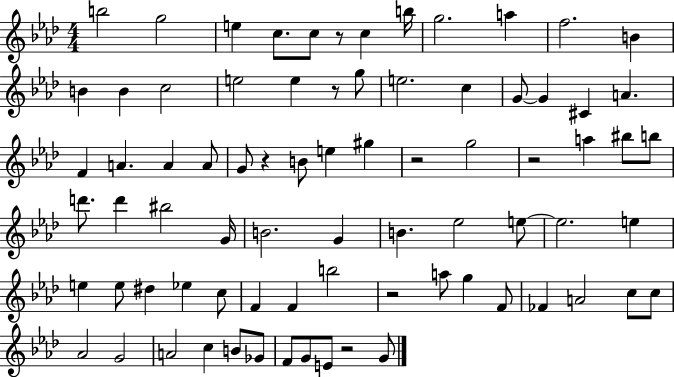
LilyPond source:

{
  \clef treble
  \numericTimeSignature
  \time 4/4
  \key aes \major
  b''2 g''2 | e''4 c''8. c''8 r8 c''4 b''16 | g''2. a''4 | f''2. b'4 | \break b'4 b'4 c''2 | e''2 e''4 r8 g''8 | e''2. c''4 | g'8~ g'4 cis'4 a'4. | \break f'4 a'4. a'4 a'8 | g'8 r4 b'8 e''4 gis''4 | r2 g''2 | r2 a''4 bis''8 b''8 | \break d'''8. d'''4 bis''2 g'16 | b'2. g'4 | b'4. ees''2 e''8~ | e''2. e''4 | \break e''4 e''8 dis''4 ees''4 c''8 | f'4 f'4 b''2 | r2 a''8 g''4 f'8 | fes'4 a'2 c''8 c''8 | \break aes'2 g'2 | a'2 c''4 b'8 ges'8 | f'8 g'8 e'8 r2 g'8 | \bar "|."
}